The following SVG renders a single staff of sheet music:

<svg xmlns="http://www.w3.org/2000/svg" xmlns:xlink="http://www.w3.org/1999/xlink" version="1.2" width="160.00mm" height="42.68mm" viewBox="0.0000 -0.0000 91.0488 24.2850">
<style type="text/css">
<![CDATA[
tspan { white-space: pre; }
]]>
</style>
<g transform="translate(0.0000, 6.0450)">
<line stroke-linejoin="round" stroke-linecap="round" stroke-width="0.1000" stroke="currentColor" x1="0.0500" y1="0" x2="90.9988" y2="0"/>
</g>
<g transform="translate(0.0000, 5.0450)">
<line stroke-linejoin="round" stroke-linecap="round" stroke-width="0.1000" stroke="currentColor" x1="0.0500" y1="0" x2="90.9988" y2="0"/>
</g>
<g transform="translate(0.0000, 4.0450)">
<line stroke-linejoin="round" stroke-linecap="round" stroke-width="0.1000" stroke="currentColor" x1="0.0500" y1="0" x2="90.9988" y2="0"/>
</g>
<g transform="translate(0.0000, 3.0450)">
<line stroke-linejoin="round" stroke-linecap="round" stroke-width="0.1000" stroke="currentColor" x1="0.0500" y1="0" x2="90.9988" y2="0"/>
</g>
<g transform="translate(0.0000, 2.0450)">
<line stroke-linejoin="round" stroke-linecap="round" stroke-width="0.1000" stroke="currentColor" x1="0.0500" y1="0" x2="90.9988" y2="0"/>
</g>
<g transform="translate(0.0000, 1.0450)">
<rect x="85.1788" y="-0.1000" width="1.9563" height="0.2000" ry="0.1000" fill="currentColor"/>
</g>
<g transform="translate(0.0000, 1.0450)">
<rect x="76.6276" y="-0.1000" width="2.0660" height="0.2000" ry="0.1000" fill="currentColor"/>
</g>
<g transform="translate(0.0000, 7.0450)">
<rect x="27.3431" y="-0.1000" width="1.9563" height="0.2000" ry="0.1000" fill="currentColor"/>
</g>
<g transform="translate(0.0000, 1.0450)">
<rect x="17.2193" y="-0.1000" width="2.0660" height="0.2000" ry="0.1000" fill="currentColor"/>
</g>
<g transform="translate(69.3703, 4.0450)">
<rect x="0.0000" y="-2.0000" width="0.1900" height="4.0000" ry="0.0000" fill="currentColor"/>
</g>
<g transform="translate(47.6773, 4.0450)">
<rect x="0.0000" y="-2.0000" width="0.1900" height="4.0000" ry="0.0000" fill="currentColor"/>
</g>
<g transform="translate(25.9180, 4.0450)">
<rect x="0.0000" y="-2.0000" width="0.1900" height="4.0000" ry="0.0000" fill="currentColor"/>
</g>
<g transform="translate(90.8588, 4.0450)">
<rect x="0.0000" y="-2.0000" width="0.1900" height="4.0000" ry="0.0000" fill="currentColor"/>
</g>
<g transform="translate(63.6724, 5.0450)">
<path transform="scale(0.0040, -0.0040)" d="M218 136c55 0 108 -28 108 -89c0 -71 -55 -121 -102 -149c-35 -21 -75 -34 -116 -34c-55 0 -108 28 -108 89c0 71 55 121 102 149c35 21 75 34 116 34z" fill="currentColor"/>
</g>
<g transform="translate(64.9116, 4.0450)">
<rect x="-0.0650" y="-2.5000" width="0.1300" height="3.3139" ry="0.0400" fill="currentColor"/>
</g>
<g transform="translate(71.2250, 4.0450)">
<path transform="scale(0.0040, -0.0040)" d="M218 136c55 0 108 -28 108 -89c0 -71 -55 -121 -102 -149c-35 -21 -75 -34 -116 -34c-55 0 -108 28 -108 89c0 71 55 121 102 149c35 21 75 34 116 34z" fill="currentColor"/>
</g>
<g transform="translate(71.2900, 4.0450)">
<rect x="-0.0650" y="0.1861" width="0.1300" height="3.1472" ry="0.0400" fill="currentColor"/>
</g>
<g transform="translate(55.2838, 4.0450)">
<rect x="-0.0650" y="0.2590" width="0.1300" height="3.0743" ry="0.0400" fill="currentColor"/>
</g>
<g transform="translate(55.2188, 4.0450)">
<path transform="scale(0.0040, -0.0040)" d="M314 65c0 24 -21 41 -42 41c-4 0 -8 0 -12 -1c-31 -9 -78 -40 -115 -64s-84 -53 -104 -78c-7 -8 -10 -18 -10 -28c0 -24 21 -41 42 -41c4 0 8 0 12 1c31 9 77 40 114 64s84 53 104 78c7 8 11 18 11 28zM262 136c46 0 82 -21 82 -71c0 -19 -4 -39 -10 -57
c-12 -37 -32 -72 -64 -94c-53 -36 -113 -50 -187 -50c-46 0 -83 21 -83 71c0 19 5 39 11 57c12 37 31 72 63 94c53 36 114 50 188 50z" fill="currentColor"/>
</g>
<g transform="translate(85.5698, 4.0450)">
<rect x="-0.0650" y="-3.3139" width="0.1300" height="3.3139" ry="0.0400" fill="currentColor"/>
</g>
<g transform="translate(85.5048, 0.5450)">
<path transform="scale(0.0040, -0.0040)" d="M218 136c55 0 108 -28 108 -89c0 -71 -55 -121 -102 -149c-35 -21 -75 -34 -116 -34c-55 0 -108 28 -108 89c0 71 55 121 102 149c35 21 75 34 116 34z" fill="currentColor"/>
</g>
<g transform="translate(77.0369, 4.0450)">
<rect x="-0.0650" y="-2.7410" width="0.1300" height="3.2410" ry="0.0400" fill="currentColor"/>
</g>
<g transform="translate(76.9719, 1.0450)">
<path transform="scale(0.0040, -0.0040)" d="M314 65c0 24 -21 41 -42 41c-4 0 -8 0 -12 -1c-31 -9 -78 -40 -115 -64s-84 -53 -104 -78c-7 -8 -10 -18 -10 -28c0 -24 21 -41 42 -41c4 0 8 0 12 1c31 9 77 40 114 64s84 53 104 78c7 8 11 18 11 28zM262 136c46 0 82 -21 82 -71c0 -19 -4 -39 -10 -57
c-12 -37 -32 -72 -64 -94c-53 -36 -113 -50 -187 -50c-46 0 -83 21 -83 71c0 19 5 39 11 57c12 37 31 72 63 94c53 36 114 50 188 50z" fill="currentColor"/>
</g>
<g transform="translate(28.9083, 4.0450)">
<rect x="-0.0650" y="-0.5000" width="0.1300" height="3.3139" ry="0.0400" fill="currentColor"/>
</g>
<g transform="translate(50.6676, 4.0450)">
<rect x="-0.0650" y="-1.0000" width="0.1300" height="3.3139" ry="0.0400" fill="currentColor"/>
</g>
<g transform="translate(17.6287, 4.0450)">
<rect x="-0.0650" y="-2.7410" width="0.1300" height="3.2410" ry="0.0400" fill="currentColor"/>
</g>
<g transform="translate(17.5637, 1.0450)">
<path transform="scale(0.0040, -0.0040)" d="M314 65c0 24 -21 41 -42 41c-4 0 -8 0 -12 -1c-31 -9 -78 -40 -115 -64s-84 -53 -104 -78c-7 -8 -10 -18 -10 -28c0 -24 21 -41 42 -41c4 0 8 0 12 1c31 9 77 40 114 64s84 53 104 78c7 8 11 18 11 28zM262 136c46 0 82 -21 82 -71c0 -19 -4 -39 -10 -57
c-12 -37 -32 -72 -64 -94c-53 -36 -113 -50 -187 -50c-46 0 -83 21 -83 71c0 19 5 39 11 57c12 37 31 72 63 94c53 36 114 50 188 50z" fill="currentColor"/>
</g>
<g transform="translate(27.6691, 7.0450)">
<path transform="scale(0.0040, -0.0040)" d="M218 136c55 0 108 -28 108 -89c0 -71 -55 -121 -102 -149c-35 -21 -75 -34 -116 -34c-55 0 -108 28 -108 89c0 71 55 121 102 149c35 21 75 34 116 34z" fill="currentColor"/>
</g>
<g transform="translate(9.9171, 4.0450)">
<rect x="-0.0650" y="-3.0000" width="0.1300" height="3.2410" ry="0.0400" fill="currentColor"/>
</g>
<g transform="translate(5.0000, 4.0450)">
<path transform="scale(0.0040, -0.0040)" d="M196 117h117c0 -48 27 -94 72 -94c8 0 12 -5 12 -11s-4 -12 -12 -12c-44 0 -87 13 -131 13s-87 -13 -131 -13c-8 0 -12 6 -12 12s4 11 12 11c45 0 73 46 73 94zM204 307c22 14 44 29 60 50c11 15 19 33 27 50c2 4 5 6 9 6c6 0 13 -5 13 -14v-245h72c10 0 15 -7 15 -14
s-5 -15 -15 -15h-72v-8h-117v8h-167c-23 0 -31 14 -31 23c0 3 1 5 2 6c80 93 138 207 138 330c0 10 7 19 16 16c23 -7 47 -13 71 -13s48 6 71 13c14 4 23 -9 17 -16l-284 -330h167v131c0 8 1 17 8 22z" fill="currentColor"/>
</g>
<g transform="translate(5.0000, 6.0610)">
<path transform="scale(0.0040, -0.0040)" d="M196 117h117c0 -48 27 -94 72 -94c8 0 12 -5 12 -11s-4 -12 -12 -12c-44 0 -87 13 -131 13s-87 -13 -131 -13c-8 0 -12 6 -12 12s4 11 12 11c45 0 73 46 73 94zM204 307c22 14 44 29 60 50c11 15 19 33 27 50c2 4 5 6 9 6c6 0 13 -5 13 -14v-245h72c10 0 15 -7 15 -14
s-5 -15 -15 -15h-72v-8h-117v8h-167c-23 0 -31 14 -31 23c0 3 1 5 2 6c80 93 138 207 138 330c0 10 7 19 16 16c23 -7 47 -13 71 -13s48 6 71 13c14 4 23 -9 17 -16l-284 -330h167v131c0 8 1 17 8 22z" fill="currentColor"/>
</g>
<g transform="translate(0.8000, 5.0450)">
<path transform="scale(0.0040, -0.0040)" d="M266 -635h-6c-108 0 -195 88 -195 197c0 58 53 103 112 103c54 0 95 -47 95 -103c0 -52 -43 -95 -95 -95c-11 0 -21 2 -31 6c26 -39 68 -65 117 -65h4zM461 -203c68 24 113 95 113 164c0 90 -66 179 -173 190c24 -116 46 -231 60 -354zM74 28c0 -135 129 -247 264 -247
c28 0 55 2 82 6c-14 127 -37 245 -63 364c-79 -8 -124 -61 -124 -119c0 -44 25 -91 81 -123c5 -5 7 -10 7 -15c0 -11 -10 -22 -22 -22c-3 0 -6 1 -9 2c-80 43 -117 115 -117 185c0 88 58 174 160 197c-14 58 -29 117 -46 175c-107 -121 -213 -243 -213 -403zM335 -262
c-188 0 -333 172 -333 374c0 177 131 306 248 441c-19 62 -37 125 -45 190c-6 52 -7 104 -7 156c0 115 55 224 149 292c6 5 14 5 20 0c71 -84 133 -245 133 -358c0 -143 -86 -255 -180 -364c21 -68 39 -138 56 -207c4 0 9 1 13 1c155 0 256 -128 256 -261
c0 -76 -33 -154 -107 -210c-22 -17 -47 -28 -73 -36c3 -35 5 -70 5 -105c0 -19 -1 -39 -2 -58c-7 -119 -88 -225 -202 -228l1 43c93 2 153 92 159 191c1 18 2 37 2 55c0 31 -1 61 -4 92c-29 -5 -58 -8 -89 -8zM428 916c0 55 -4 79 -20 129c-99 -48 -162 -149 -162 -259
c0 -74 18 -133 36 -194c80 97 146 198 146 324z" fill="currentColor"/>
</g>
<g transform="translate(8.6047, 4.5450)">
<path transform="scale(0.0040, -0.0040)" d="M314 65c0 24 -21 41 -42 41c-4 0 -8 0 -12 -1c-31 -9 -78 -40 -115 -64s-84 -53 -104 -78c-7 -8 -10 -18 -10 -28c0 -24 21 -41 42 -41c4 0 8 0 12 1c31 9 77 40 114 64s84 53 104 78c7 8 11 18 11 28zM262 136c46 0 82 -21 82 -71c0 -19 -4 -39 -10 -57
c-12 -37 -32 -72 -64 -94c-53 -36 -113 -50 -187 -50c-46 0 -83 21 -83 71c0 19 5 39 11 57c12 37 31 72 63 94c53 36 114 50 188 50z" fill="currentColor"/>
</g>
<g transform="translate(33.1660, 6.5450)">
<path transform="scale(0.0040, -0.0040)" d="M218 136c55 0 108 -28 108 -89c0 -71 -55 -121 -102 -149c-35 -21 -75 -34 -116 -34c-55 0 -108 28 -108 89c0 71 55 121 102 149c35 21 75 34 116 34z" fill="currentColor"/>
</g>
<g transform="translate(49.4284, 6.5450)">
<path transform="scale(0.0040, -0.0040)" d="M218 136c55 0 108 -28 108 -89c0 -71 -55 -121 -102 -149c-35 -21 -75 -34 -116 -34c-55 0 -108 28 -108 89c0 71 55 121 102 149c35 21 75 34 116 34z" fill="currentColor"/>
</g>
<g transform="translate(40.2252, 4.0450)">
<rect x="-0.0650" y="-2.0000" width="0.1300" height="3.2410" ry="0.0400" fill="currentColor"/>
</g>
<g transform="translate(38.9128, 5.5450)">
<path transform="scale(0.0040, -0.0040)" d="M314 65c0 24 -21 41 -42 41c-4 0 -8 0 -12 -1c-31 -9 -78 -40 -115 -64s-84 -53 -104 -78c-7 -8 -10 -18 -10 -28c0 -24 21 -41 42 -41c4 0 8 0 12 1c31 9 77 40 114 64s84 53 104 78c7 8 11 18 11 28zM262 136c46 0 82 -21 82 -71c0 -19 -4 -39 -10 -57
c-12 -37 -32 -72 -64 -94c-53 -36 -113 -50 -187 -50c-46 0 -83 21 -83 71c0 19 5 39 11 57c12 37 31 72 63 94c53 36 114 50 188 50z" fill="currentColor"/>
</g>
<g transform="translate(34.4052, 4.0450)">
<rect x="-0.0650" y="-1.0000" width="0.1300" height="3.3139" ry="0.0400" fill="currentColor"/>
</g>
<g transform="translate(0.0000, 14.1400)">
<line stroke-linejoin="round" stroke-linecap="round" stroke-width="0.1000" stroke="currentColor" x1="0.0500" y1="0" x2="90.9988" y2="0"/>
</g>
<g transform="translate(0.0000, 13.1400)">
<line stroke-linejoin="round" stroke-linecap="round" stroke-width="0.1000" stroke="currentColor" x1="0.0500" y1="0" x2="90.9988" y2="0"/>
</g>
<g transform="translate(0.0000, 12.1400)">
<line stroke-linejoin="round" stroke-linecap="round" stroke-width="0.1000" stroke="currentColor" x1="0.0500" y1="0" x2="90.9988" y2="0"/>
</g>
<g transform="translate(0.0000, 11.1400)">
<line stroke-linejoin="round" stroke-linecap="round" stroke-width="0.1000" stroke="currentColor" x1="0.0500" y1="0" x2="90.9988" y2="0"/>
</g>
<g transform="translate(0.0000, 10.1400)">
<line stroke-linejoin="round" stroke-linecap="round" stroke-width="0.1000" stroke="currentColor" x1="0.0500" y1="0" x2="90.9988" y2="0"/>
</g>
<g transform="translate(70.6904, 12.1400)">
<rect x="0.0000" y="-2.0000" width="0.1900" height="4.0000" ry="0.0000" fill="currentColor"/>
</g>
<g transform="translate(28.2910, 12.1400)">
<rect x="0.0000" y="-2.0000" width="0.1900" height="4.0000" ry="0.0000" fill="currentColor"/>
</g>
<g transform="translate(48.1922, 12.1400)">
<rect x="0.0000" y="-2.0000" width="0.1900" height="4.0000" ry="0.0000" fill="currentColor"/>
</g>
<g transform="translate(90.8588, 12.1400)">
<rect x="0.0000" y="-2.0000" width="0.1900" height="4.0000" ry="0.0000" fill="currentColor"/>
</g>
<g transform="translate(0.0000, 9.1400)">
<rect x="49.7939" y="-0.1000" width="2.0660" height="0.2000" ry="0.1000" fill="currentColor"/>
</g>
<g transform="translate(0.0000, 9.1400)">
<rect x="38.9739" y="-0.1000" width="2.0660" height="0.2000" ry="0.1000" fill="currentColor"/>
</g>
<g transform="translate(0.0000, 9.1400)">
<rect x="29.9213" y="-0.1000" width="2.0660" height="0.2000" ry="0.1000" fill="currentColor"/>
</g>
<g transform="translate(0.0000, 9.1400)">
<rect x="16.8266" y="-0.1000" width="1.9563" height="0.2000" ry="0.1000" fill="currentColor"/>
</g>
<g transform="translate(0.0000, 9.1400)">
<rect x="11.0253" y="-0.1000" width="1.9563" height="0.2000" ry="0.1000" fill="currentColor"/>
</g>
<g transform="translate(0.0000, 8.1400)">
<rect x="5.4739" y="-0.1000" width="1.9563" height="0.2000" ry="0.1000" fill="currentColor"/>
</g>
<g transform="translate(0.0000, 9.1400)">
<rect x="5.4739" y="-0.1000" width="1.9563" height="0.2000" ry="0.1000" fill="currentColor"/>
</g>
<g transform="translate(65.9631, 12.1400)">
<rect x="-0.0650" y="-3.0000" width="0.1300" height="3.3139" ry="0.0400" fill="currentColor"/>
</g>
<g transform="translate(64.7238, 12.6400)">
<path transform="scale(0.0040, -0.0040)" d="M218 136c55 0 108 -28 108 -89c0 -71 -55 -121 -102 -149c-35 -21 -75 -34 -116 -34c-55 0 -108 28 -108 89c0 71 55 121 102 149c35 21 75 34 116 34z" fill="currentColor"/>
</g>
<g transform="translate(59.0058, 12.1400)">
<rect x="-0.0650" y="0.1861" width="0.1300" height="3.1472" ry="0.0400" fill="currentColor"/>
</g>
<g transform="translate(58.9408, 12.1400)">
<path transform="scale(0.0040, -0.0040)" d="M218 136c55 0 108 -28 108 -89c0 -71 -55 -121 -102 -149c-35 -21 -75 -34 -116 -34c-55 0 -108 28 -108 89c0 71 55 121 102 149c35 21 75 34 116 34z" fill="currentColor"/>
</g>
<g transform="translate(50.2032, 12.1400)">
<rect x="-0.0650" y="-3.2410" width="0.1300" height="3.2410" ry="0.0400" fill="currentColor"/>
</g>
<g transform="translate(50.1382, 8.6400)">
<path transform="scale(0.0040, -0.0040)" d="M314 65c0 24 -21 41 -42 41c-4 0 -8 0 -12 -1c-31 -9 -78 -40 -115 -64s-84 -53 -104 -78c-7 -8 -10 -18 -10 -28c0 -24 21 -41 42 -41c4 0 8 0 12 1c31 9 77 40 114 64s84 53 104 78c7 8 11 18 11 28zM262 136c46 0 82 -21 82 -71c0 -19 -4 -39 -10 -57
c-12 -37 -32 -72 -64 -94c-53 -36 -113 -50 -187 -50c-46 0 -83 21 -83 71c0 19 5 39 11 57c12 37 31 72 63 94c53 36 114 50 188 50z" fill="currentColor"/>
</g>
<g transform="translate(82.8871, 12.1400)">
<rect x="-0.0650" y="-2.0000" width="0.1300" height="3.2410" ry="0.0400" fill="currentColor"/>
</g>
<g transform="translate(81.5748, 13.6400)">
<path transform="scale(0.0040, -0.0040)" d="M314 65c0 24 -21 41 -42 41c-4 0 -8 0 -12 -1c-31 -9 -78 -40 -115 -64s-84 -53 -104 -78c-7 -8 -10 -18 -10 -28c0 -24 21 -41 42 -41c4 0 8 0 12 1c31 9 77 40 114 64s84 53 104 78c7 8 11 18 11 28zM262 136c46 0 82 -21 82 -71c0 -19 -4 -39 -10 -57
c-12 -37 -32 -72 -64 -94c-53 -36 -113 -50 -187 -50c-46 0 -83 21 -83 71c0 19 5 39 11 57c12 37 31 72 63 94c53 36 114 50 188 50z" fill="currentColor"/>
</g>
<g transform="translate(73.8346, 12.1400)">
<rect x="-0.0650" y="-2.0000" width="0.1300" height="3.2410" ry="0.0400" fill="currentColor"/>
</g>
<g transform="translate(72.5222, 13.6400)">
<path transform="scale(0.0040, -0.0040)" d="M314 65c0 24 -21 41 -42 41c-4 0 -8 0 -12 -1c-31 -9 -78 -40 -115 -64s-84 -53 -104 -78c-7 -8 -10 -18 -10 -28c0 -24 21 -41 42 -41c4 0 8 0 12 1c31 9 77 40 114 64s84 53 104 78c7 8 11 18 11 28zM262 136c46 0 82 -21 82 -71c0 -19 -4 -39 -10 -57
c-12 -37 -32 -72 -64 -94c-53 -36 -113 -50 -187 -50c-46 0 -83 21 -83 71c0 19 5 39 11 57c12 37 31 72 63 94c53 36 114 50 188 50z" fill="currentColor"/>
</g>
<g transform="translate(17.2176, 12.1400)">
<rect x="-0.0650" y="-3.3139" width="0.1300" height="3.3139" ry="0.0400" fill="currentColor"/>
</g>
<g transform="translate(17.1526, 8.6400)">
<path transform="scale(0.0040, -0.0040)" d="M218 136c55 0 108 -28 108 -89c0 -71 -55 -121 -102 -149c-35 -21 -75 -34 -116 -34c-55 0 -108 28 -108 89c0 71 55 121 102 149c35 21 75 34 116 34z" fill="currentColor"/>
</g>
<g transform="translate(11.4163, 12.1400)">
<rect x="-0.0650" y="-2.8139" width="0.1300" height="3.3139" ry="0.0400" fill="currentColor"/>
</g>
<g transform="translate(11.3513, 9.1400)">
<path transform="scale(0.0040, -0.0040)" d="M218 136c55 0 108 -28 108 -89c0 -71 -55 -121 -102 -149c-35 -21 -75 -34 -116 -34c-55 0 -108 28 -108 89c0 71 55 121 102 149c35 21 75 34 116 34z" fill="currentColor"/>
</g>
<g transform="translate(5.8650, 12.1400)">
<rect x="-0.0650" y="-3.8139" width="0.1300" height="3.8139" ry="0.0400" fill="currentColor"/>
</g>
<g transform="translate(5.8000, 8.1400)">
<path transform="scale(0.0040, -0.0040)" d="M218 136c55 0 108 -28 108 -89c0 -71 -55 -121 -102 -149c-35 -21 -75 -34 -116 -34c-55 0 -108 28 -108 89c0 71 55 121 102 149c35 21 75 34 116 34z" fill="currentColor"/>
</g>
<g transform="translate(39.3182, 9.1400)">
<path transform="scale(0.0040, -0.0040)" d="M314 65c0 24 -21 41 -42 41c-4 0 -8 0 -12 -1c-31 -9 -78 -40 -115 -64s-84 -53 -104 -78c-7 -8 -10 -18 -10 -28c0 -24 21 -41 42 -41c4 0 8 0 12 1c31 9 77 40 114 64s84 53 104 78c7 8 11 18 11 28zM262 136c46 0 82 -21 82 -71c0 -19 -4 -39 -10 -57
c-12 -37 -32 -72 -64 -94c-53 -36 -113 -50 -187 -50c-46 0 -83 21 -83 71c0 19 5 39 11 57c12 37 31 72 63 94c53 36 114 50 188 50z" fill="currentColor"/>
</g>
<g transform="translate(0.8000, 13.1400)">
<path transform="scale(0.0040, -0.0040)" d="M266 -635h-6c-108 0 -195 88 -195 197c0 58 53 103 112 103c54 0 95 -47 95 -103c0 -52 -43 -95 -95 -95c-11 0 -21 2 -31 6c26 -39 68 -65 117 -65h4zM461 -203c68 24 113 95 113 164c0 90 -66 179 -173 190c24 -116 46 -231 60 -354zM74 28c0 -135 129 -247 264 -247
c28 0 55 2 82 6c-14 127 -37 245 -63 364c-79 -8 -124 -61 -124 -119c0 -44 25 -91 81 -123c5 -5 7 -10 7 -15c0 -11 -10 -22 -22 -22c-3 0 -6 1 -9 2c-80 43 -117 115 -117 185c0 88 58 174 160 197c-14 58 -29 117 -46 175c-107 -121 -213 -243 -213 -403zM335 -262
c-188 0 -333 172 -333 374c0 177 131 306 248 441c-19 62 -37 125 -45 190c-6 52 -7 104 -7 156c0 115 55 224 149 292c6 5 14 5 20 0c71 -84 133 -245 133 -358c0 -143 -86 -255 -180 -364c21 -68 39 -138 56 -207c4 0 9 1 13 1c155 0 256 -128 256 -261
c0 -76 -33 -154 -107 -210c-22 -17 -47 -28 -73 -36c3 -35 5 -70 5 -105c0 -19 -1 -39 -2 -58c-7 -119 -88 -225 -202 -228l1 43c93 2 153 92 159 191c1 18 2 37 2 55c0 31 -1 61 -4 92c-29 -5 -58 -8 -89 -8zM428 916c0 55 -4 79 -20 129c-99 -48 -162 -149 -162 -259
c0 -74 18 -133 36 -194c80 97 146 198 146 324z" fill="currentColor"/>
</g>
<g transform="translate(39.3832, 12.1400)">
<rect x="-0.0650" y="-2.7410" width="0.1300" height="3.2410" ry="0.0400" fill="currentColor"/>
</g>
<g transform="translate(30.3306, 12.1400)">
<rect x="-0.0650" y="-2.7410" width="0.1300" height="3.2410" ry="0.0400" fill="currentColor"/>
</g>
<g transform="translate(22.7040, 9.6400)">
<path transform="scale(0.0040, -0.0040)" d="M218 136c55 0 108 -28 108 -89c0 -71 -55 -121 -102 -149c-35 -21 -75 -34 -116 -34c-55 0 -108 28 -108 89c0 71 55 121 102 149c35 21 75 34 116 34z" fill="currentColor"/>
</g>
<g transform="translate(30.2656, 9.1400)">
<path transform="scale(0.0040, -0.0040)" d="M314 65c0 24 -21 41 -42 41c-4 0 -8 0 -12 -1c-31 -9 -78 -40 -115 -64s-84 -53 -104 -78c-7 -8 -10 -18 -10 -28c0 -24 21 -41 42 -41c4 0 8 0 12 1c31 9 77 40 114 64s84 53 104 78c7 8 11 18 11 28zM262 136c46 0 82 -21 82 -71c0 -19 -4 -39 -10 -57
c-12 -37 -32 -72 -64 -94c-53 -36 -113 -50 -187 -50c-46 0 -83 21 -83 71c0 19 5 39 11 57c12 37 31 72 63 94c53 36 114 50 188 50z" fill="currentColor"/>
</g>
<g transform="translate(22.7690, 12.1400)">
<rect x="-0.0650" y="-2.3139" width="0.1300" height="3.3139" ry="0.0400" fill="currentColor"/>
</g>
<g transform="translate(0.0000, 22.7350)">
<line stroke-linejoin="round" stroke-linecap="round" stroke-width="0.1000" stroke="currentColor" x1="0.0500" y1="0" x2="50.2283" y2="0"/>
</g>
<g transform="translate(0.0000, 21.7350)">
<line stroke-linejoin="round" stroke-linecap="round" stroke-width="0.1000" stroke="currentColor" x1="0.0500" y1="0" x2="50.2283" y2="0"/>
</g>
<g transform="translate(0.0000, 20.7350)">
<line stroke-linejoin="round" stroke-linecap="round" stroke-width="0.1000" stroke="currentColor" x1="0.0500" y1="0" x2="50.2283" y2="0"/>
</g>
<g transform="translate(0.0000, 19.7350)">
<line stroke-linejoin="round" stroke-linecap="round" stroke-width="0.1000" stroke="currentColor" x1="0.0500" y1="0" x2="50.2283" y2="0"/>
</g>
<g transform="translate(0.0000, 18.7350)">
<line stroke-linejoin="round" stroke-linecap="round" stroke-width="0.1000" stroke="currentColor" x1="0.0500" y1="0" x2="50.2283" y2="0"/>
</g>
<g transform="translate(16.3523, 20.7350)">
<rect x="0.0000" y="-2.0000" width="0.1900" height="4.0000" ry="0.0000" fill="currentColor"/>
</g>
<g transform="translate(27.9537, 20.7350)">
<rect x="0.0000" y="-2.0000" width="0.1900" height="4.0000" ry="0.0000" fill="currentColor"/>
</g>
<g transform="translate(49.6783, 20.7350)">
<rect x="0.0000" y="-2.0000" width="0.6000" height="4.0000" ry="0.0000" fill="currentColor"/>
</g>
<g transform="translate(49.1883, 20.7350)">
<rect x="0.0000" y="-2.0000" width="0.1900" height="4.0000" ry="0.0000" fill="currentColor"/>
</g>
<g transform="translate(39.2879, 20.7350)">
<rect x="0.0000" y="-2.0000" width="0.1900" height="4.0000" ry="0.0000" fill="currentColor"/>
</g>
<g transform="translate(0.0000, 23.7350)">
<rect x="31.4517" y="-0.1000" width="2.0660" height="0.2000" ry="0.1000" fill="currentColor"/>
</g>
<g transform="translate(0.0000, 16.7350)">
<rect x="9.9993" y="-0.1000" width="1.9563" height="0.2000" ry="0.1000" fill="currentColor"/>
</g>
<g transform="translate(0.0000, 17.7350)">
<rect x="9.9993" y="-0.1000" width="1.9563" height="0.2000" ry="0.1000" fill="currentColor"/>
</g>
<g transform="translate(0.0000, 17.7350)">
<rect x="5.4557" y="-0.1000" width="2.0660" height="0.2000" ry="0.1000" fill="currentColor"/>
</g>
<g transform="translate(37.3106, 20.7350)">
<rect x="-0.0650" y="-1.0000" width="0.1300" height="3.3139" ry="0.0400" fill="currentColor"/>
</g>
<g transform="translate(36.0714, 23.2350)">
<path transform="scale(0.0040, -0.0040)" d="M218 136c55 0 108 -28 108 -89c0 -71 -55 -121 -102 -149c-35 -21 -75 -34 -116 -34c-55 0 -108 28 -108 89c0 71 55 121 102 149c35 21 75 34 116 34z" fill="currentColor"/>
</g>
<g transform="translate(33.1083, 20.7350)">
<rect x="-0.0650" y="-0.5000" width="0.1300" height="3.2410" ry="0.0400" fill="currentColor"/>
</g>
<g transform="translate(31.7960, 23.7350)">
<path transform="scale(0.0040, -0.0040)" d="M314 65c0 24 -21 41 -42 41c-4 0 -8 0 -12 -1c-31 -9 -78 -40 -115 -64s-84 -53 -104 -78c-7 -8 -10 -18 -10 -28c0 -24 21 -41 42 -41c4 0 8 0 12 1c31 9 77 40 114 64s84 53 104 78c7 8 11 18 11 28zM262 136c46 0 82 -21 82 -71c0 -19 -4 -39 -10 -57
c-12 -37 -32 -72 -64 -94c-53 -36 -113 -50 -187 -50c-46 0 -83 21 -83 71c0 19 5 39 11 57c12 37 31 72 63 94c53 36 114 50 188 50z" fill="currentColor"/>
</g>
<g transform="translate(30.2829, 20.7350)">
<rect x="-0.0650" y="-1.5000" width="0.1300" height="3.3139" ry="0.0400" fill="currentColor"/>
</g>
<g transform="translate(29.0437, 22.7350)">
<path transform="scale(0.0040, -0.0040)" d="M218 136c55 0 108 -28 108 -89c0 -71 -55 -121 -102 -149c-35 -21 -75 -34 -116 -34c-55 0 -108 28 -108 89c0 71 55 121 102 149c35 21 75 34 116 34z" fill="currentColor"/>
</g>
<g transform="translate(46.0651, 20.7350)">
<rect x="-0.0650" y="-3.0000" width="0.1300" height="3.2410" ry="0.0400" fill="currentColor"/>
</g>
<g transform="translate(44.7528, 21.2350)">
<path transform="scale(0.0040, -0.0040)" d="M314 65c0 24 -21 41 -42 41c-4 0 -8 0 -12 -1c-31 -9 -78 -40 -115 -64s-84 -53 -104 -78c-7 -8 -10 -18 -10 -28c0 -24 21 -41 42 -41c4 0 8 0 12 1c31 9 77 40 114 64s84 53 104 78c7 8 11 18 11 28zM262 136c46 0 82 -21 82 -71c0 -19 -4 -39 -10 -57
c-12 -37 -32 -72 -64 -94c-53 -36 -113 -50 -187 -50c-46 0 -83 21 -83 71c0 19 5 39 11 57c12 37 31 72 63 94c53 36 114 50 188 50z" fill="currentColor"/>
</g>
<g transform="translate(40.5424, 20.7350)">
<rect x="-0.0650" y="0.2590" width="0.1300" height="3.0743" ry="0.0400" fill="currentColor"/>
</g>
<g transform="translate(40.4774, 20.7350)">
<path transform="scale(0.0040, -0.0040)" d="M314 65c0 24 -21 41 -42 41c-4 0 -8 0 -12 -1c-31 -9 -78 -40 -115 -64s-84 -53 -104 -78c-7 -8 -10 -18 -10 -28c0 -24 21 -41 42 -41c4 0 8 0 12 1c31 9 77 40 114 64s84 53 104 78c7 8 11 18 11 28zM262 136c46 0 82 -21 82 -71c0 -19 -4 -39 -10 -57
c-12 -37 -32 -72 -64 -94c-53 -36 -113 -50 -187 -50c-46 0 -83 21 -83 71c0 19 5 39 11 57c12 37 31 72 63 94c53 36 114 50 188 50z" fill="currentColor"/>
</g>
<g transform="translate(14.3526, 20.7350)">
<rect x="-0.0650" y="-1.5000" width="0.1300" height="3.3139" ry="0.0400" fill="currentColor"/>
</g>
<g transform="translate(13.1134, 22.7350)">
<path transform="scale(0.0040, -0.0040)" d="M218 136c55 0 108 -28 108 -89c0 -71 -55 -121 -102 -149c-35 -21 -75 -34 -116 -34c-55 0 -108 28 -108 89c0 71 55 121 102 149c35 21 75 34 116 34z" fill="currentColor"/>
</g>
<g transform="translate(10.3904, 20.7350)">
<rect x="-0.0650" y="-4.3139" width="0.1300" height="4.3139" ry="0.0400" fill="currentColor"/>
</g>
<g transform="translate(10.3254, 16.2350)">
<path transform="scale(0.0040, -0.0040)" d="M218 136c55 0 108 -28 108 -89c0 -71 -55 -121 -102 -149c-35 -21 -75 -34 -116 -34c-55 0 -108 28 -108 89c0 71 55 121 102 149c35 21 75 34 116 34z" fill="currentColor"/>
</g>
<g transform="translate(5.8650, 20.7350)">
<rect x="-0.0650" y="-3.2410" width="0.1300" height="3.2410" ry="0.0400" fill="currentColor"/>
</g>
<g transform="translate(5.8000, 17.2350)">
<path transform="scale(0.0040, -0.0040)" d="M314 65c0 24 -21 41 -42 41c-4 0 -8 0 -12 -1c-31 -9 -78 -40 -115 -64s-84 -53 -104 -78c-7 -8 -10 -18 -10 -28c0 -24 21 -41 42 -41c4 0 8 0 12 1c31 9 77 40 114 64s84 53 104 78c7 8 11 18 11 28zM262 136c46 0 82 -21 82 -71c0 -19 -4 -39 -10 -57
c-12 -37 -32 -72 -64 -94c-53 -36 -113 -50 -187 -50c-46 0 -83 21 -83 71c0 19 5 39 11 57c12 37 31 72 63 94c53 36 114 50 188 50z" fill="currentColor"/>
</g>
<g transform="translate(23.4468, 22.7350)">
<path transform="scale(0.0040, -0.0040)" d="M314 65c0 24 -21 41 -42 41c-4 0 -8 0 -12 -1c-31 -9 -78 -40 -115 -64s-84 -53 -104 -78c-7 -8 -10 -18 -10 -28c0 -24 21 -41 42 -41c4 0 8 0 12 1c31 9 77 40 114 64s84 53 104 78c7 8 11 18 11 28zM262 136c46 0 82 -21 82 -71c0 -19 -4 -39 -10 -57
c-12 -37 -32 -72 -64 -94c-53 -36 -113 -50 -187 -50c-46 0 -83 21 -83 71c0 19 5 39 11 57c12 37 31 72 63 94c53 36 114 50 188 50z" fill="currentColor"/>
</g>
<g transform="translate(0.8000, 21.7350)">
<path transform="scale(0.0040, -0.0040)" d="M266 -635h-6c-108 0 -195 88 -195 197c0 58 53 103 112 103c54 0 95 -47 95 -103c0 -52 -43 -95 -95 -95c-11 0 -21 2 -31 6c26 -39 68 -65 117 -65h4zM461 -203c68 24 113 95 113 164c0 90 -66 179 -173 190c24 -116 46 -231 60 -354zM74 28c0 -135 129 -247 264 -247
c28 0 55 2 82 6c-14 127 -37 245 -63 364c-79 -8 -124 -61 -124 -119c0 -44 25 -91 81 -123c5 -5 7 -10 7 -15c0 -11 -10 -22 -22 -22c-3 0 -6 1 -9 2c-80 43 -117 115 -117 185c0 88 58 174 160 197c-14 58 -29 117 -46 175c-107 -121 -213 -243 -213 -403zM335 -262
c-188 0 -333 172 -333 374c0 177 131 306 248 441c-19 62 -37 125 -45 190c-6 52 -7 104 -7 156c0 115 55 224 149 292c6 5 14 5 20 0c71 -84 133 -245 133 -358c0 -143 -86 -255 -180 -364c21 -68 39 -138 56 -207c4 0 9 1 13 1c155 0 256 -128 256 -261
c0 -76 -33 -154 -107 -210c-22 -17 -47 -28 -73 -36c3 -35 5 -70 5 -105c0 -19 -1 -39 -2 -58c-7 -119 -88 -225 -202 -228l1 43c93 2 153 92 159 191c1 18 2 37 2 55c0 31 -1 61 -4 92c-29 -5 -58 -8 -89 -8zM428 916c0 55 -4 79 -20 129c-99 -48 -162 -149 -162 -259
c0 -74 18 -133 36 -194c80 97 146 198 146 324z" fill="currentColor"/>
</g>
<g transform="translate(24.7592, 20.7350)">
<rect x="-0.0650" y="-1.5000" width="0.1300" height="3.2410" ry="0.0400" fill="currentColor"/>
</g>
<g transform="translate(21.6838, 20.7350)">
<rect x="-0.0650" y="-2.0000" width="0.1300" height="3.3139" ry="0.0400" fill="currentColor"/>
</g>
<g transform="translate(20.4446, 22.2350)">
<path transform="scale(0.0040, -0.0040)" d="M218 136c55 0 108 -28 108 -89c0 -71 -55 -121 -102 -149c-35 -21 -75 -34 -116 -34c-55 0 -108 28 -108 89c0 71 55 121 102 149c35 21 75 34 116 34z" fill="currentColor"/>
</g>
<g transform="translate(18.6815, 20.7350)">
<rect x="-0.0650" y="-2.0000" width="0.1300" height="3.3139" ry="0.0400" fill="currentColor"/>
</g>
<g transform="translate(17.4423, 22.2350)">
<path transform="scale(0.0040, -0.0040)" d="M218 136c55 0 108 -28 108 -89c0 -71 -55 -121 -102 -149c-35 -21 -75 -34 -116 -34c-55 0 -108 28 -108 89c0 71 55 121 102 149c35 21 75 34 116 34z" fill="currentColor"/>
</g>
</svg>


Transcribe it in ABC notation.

X:1
T:
M:4/4
L:1/8
K:C
A4 a4 | C2 D2 F4 | D2 B4 G2 | B2 a4 b2 |
c'2 a2 b2 g2 | a4 a4 | b4 B2 A2 | F4 F4 |
b4 d'2 E2 | F2 F2 E4 | E2 C4 D2 | B4 A4 |]